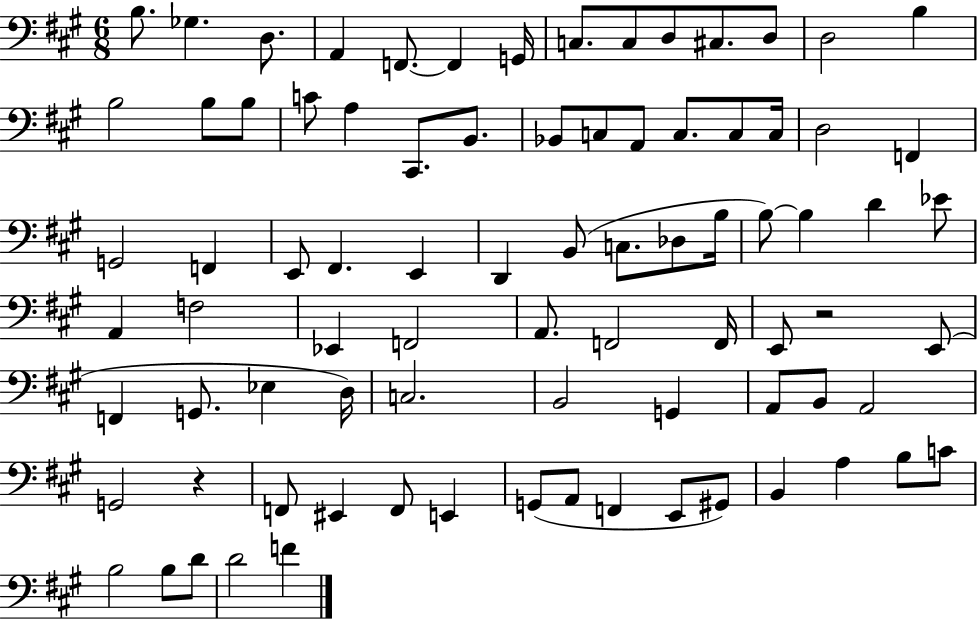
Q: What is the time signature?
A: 6/8